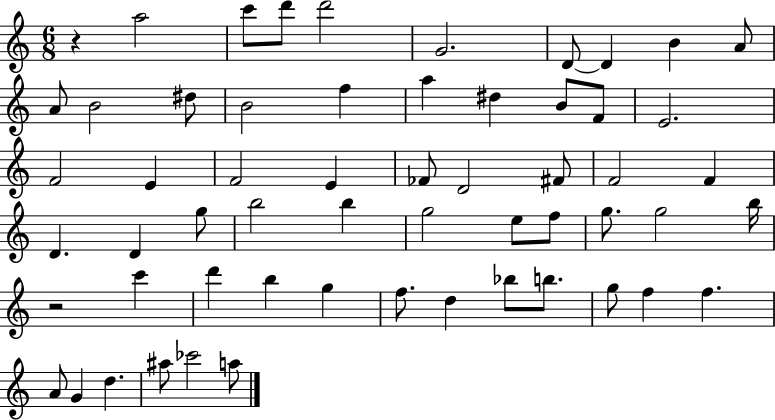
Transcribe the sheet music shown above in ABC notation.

X:1
T:
M:6/8
L:1/8
K:C
z2 a4 | c' d' d'4 | G6 | D- D2 B2 A |
A B4 ^d | B4 f2 | a2 ^d2 B F | E6 |
F4 E2 | F4 E2 | _F D4 ^F | F4 F2 |
D3 D2 g | b4 b2 | g4 e f | g3/2 g4 b/2 |
z4 c'2 | d'2 b2 g2 | f3/2 d2 _b =b3/2 | g f2 f3 |
A G2 d3 | ^a _c'4 =a |]